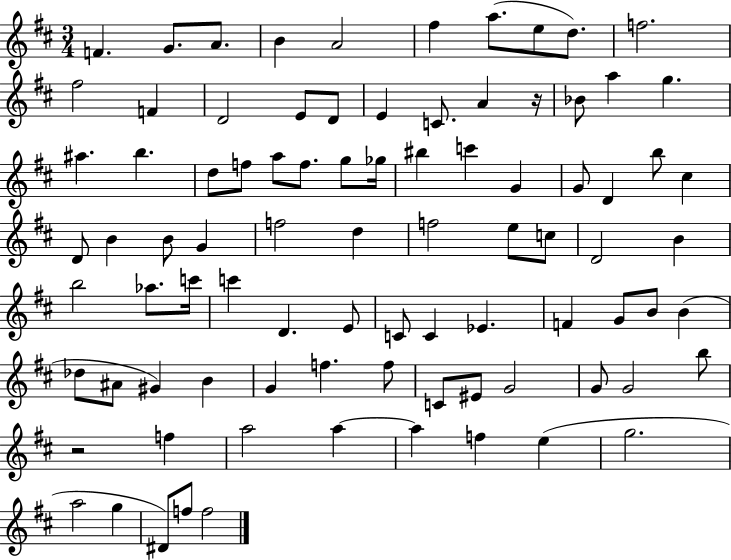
{
  \clef treble
  \numericTimeSignature
  \time 3/4
  \key d \major
  f'4. g'8. a'8. | b'4 a'2 | fis''4 a''8.( e''8 d''8.) | f''2. | \break fis''2 f'4 | d'2 e'8 d'8 | e'4 c'8. a'4 r16 | bes'8 a''4 g''4. | \break ais''4. b''4. | d''8 f''8 a''8 f''8. g''8 ges''16 | bis''4 c'''4 g'4 | g'8 d'4 b''8 cis''4 | \break d'8 b'4 b'8 g'4 | f''2 d''4 | f''2 e''8 c''8 | d'2 b'4 | \break b''2 aes''8. c'''16 | c'''4 d'4. e'8 | c'8 c'4 ees'4. | f'4 g'8 b'8 b'4( | \break des''8 ais'8 gis'4) b'4 | g'4 f''4. f''8 | c'8 eis'8 g'2 | g'8 g'2 b''8 | \break r2 f''4 | a''2 a''4~ | a''4 f''4 e''4( | g''2. | \break a''2 g''4 | dis'8) f''8 f''2 | \bar "|."
}